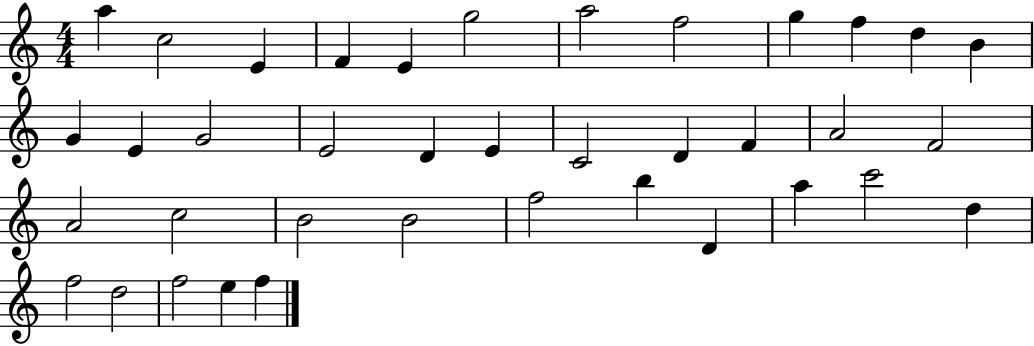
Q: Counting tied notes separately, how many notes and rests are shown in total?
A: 38